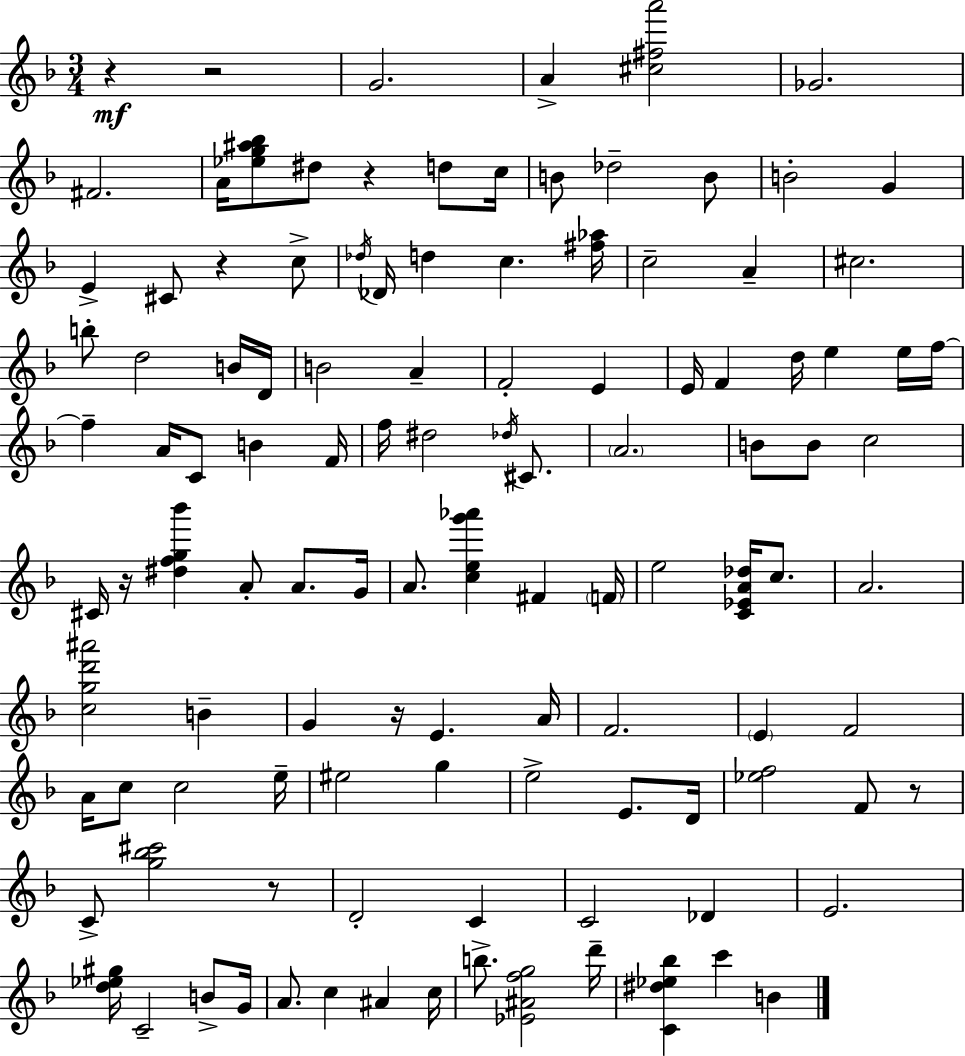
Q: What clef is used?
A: treble